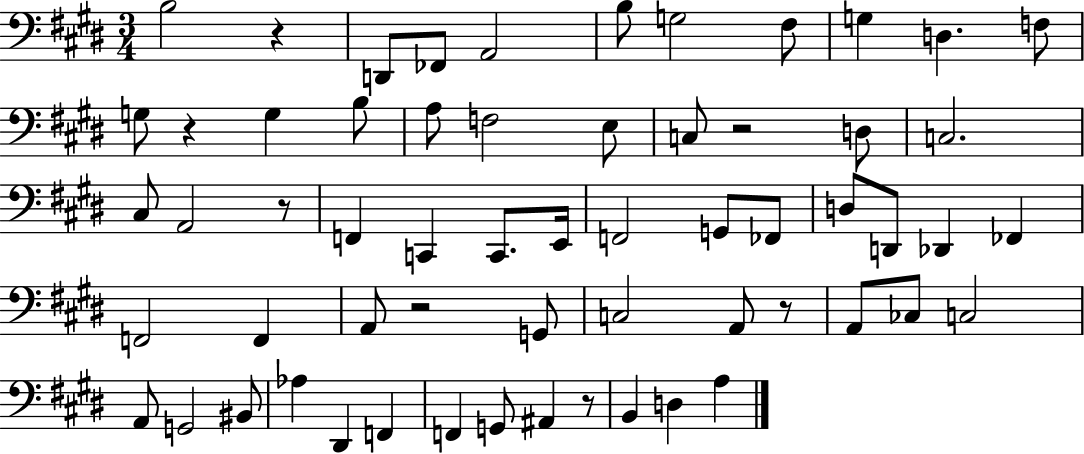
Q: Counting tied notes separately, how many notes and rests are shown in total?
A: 60